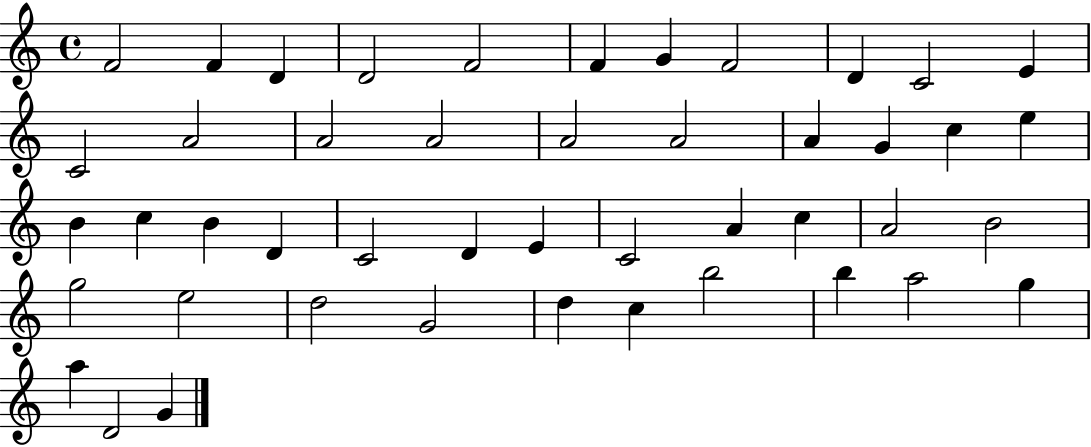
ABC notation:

X:1
T:
M:C
L:1/8
K:C
F4 F2 D2 | D4 F4 | F2 G2 F4 | D2 C4 E2 |
C4 A4 | A4 A4 | A4 A4 | A2 G2 c2 e2 |
B2 c2 B2 D2 | C4 D2 E2 | C4 A2 c2 | A4 B4 |
g4 e4 | d4 G4 | d2 c2 b4 | b2 a4 g2 |
a2 D4 G2 |]